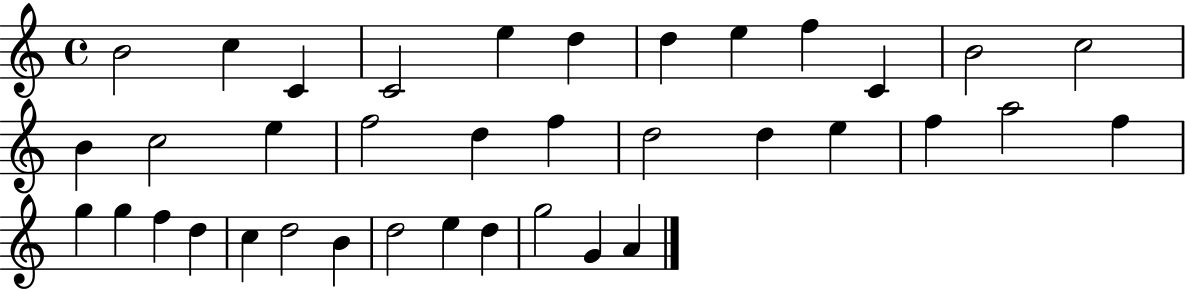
B4/h C5/q C4/q C4/h E5/q D5/q D5/q E5/q F5/q C4/q B4/h C5/h B4/q C5/h E5/q F5/h D5/q F5/q D5/h D5/q E5/q F5/q A5/h F5/q G5/q G5/q F5/q D5/q C5/q D5/h B4/q D5/h E5/q D5/q G5/h G4/q A4/q